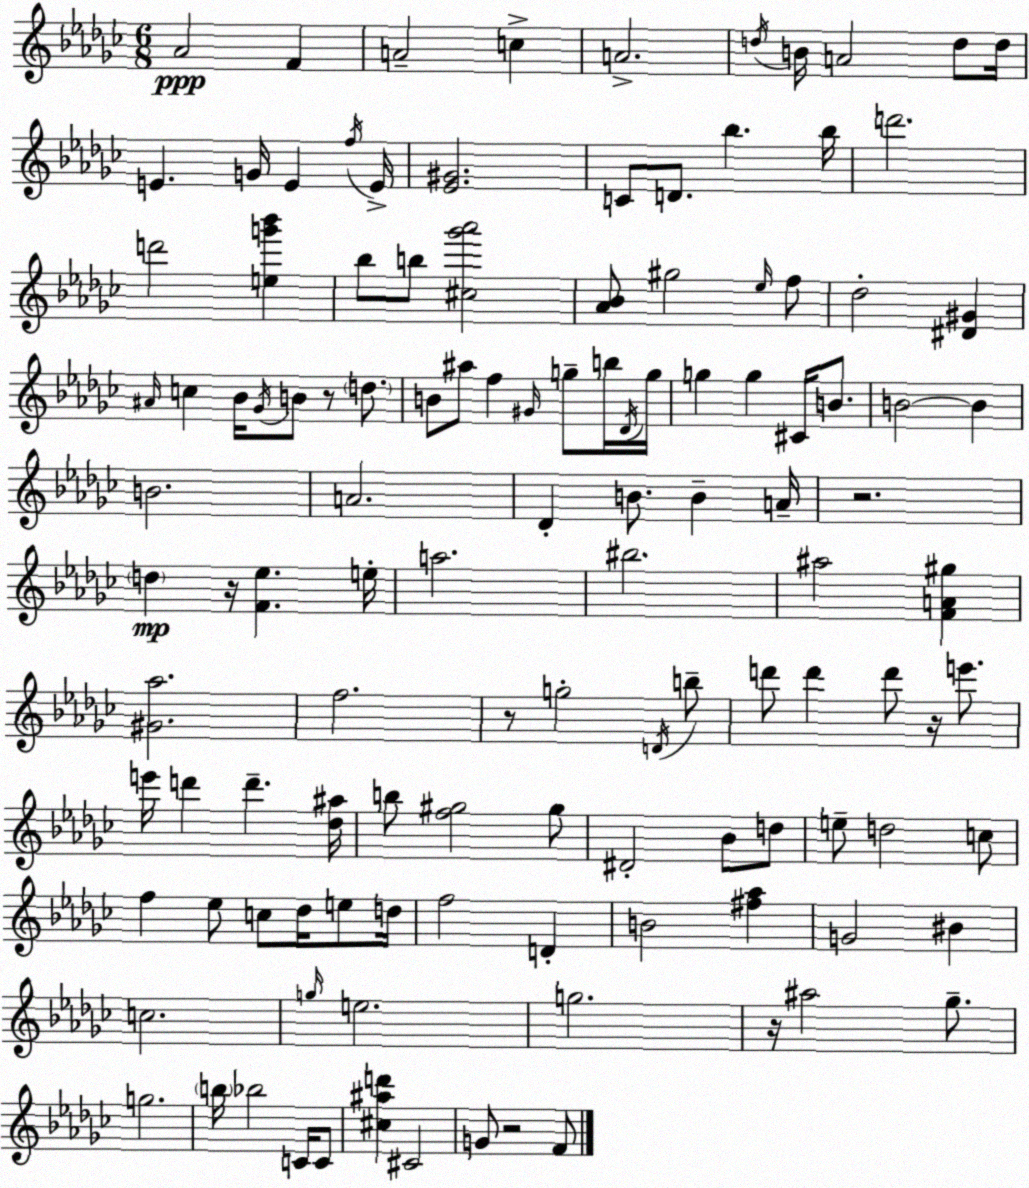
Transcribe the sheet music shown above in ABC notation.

X:1
T:
M:6/8
L:1/8
K:Ebm
!ppp!A4 F2 | !tenuto!=A4 !accent!=c2 | !accent!=A6 | {/=d/2} =B/2 =A4 =d =d/2 |
=E3 =G/2 =E2 {/f/2} !accent!=E/2 | [E^G]6 | =C =D3/2 b3 b/2 | =d'6 |
=d'4 [=e=g'b']2 | b =b [^cg'a']4 | [AB] ^g4 {e/2} f | .d4 [^D^G]2 |
{^A/2} =c2 B/2 {/G/2} =B z =d3/2 | =B ^a f2 {^G/2} !tenuto!=g =b/2 {/D/2} =g/2 | =g2 =g2 ^C/2 =B3/2 | =B4- =B2 |
=B6 | =A6 | .D2 =B3/2 !tenuto!=B2 !tenuto!=A/2 | z6 |
!mp!=d2 z/2 [Fe]3 .=e/2 | =a6 | ^b6 | ^a4 [F=A^g]2 |
[^Ga]6 | f6 | z .=g4 {/=D/2} !tenuto!=b | =d' =d'2 =d' z/2 =e'3/2 |
=e'/2 =d'2 !tenuto!=d'3 [_d^a]/2 | =b [f^g]4 ^g | .^D4 B =d | !tenuto!=e =d4 =c |
f2 e =c d/2 =e =d/2 | f4 .=D2 | =B4 [^fa]2 | =G4 ^B2 |
=c6 | {=g/2} =e6 | =g6 | z/2 ^a4 !tenuto!g3/2 |
=g6 | =b/2 _b4 =C/2 =C | [^c^a=d']2 ^C4 | =G z4 F |]